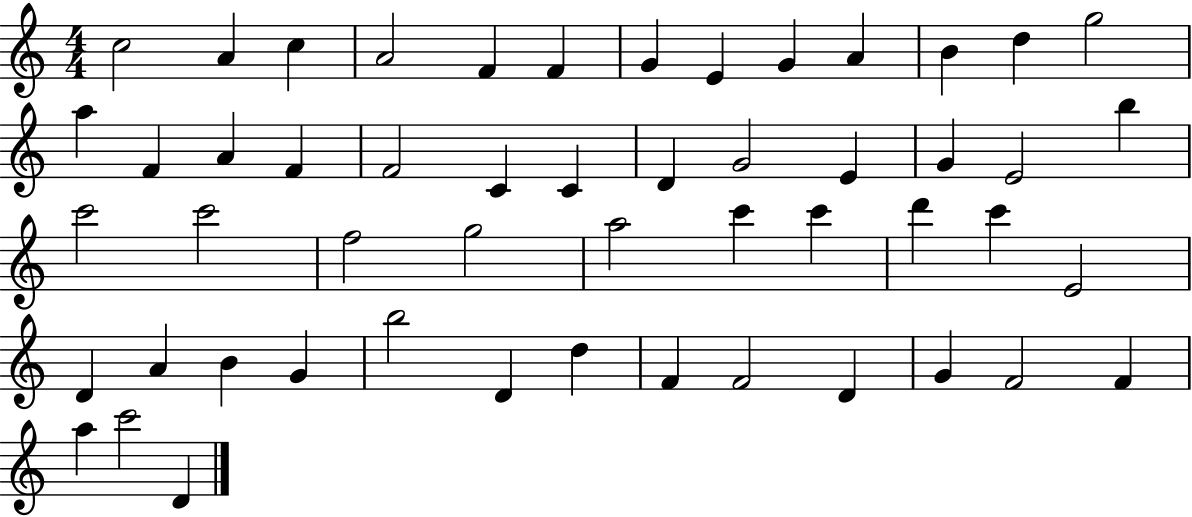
{
  \clef treble
  \numericTimeSignature
  \time 4/4
  \key c \major
  c''2 a'4 c''4 | a'2 f'4 f'4 | g'4 e'4 g'4 a'4 | b'4 d''4 g''2 | \break a''4 f'4 a'4 f'4 | f'2 c'4 c'4 | d'4 g'2 e'4 | g'4 e'2 b''4 | \break c'''2 c'''2 | f''2 g''2 | a''2 c'''4 c'''4 | d'''4 c'''4 e'2 | \break d'4 a'4 b'4 g'4 | b''2 d'4 d''4 | f'4 f'2 d'4 | g'4 f'2 f'4 | \break a''4 c'''2 d'4 | \bar "|."
}